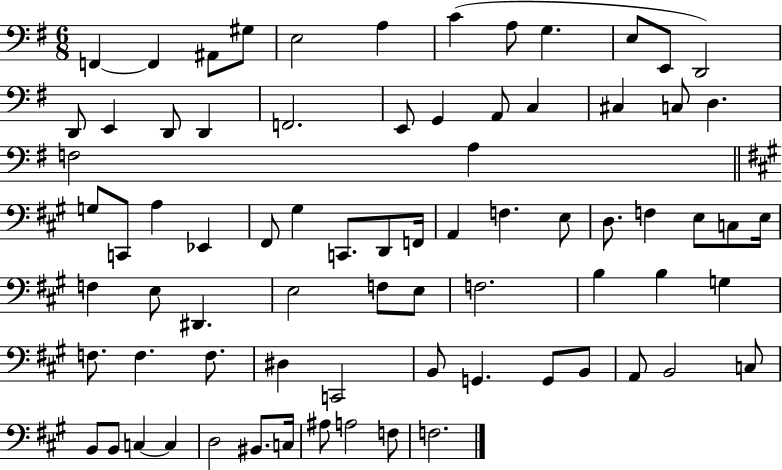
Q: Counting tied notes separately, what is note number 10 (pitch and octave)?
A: E3